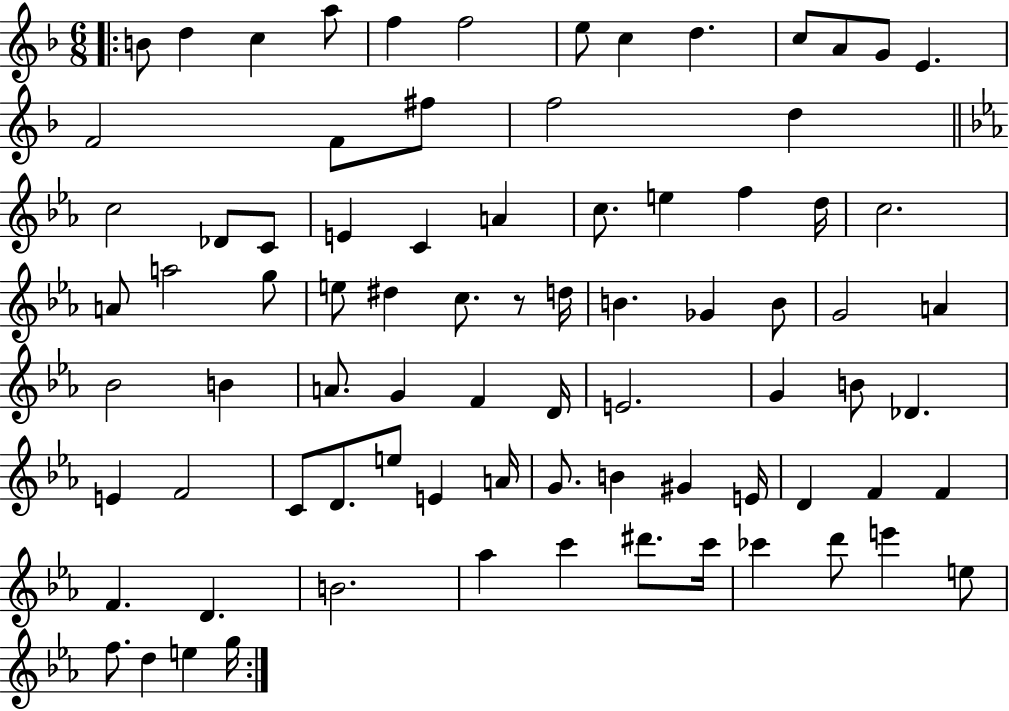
{
  \clef treble
  \numericTimeSignature
  \time 6/8
  \key f \major
  \repeat volta 2 { \bar ".|:" b'8 d''4 c''4 a''8 | f''4 f''2 | e''8 c''4 d''4. | c''8 a'8 g'8 e'4. | \break f'2 f'8 fis''8 | f''2 d''4 | \bar "||" \break \key ees \major c''2 des'8 c'8 | e'4 c'4 a'4 | c''8. e''4 f''4 d''16 | c''2. | \break a'8 a''2 g''8 | e''8 dis''4 c''8. r8 d''16 | b'4. ges'4 b'8 | g'2 a'4 | \break bes'2 b'4 | a'8. g'4 f'4 d'16 | e'2. | g'4 b'8 des'4. | \break e'4 f'2 | c'8 d'8. e''8 e'4 a'16 | g'8. b'4 gis'4 e'16 | d'4 f'4 f'4 | \break f'4. d'4. | b'2. | aes''4 c'''4 dis'''8. c'''16 | ces'''4 d'''8 e'''4 e''8 | \break f''8. d''4 e''4 g''16 | }
}